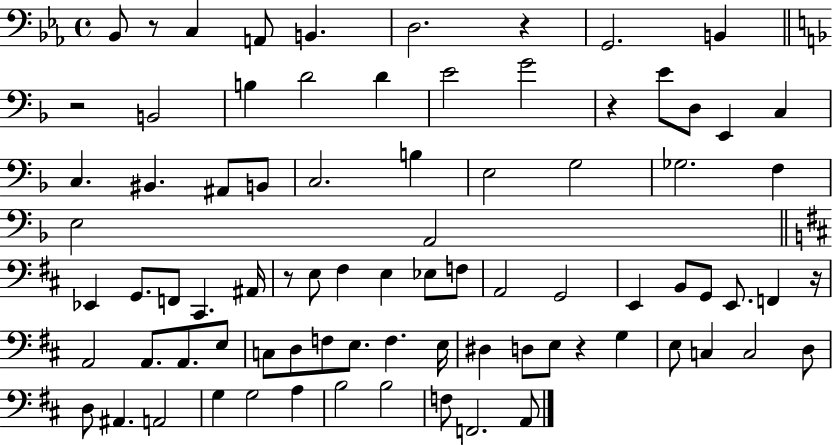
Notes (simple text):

Bb2/e R/e C3/q A2/e B2/q. D3/h. R/q G2/h. B2/q R/h B2/h B3/q D4/h D4/q E4/h G4/h R/q E4/e D3/e E2/q C3/q C3/q. B#2/q. A#2/e B2/e C3/h. B3/q E3/h G3/h Gb3/h. F3/q E3/h A2/h Eb2/q G2/e. F2/e C#2/q. A#2/s R/e E3/e F#3/q E3/q Eb3/e F3/e A2/h G2/h E2/q B2/e G2/e E2/e. F2/q R/s A2/h A2/e. A2/e. E3/e C3/e D3/e F3/e E3/e. F3/q. E3/s D#3/q D3/e E3/e R/q G3/q E3/e C3/q C3/h D3/e D3/e A#2/q. A2/h G3/q G3/h A3/q B3/h B3/h F3/e F2/h. A2/e